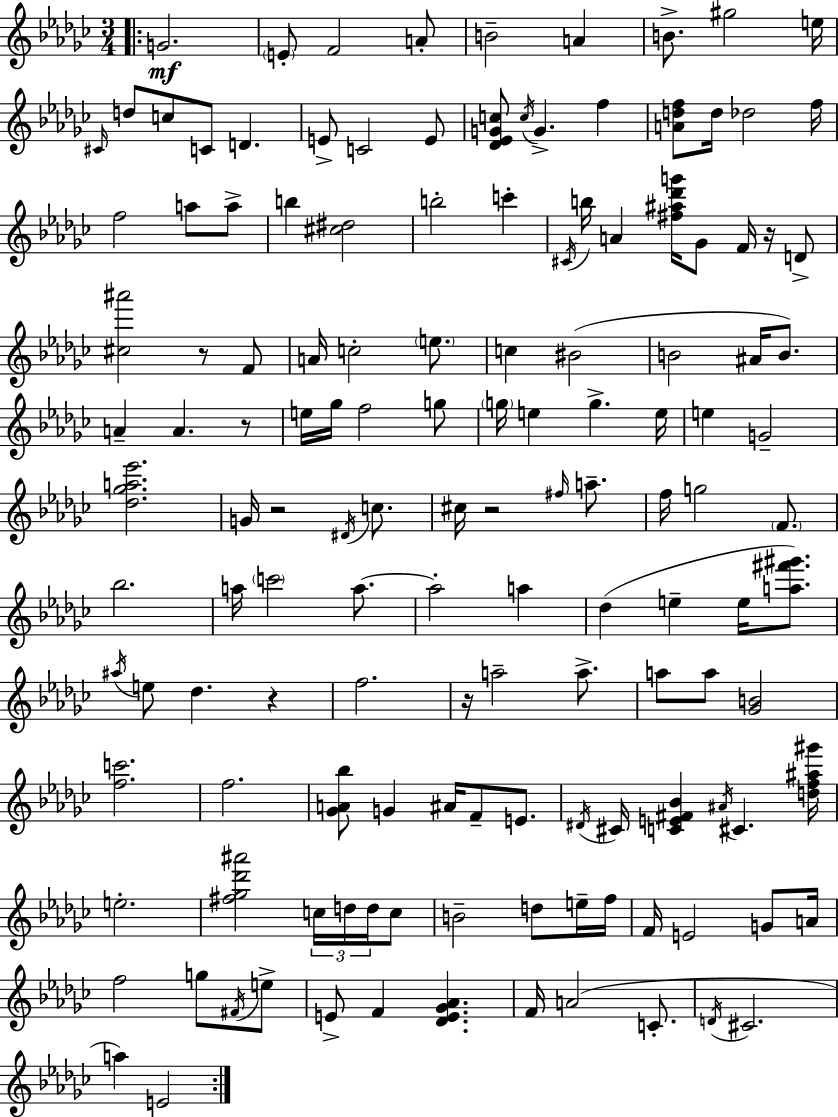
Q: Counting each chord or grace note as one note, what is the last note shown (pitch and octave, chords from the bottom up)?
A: E4